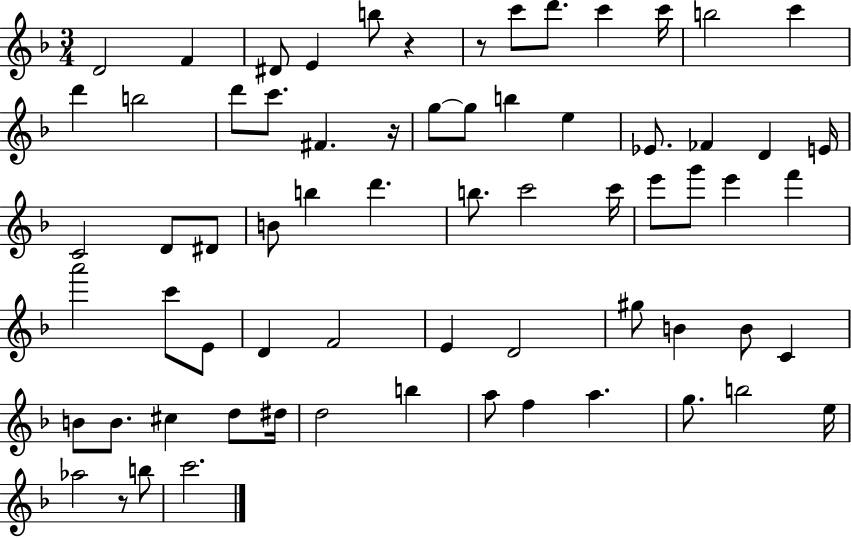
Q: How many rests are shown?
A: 4